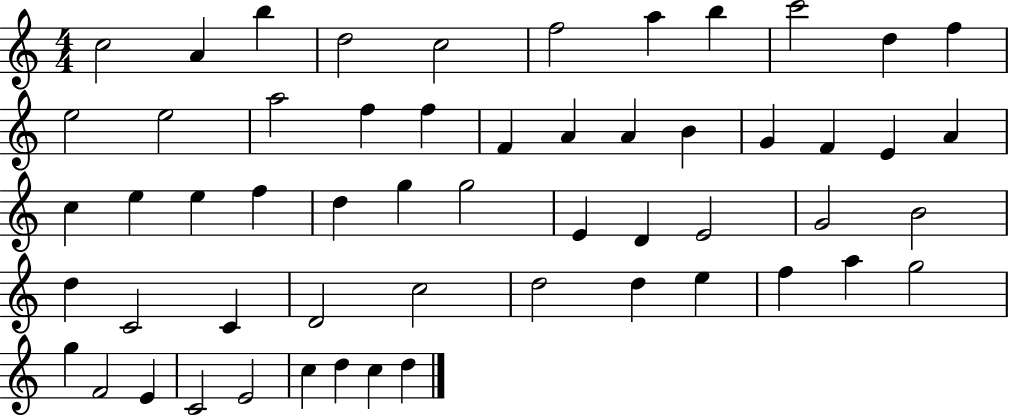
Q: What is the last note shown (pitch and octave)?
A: D5